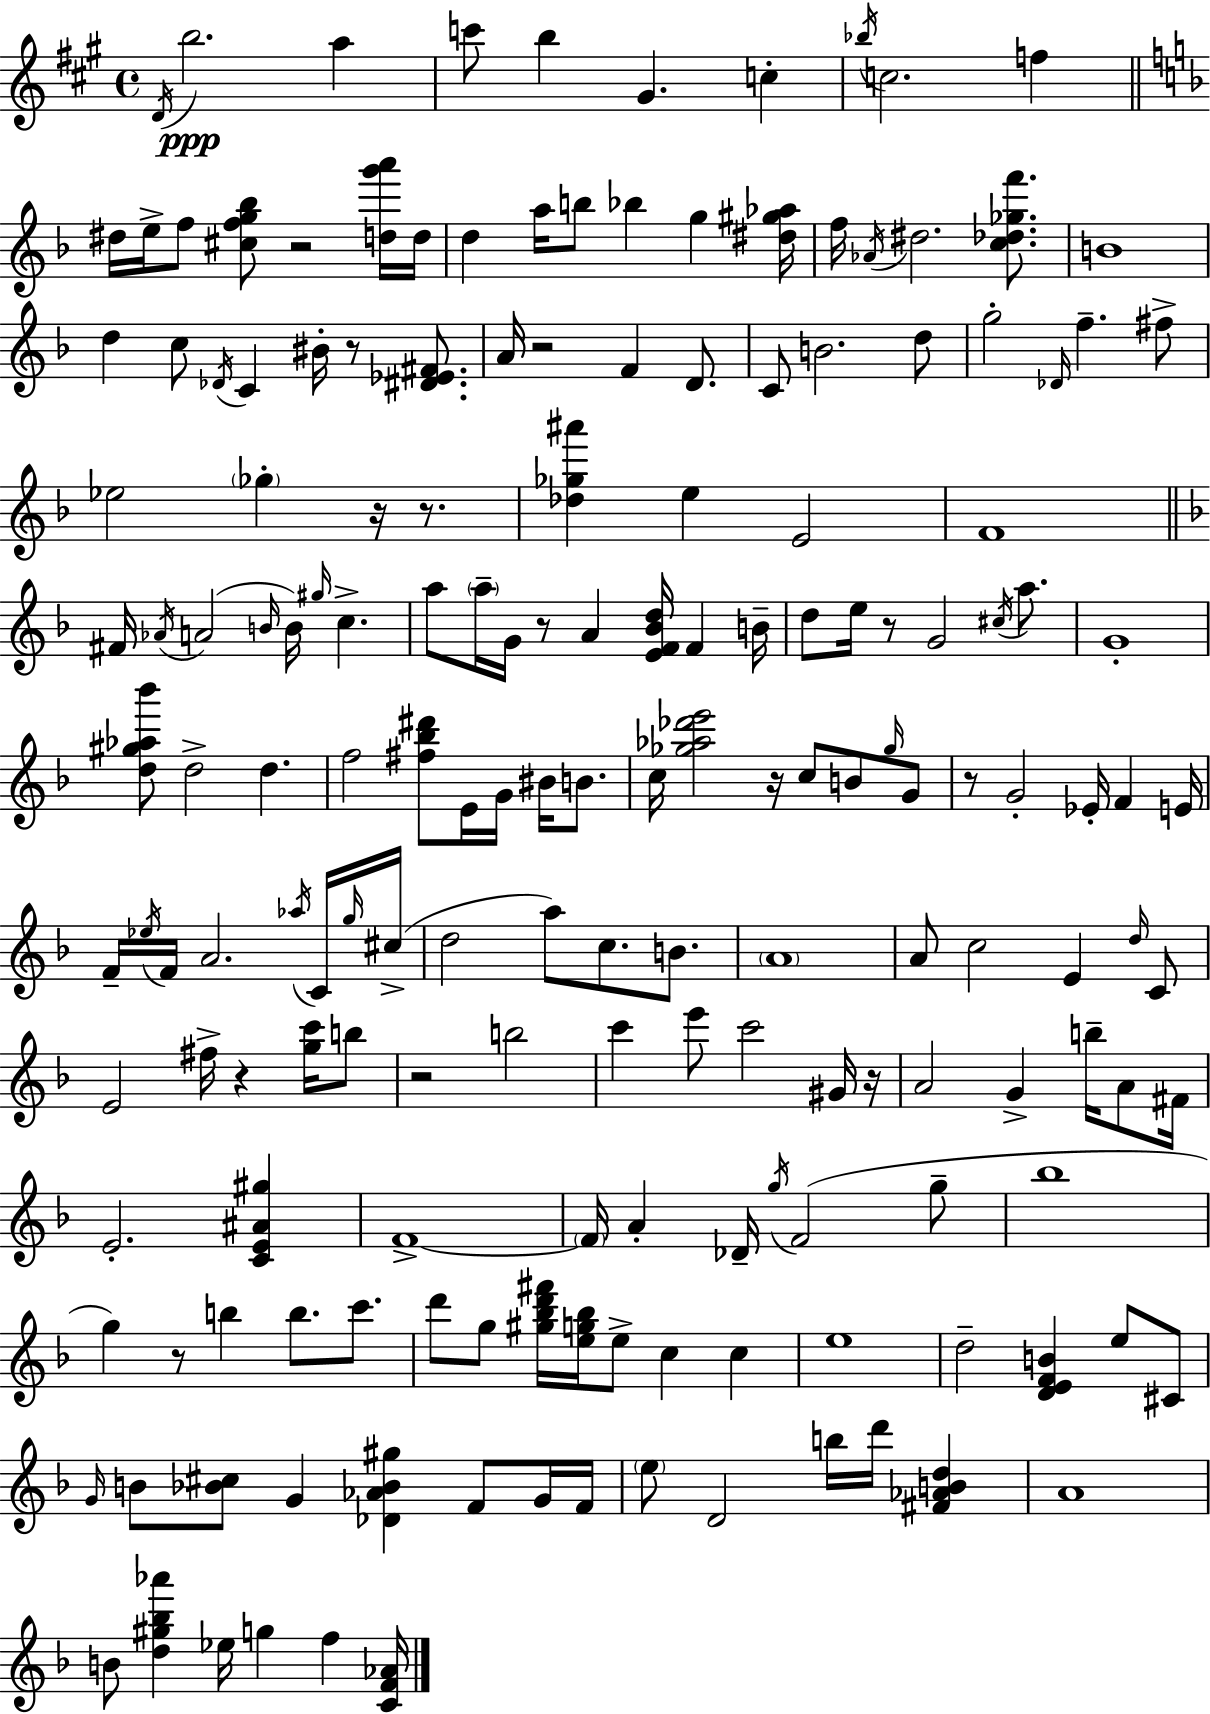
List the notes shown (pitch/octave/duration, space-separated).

{D4/s} B5/h. A5/q C6/e B5/q G#4/q. C5/q {Bb5/s} C5/h. F5/q D#5/s E5/s F5/e [C#5,F5,G5,Bb5]/e R/h [D5,G6,A6]/s D5/s D5/q A5/s B5/e Bb5/q G5/q [D#5,G#5,Ab5]/s F5/s {Ab4/s} D#5/h. [C5,Db5,Gb5,F6]/e. B4/w D5/q C5/e {Db4/s} C4/q B#4/s R/e [D#4,Eb4,F#4]/e. A4/s R/h F4/q D4/e. C4/e B4/h. D5/e G5/h {Db4/s} F5/q. F#5/e Eb5/h Gb5/q R/s R/e. [Db5,Gb5,A#6]/q E5/q E4/h F4/w F#4/s {Ab4/s} A4/h {B4/s} B4/s {G#5/s} C5/q. A5/e A5/s G4/s R/e A4/q [E4,F4,Bb4,D5]/s F4/q B4/s D5/e E5/s R/e G4/h {C#5/s} A5/e. G4/w [D5,G#5,Ab5,Bb6]/e D5/h D5/q. F5/h [F#5,Bb5,D#6]/e E4/s G4/s B#4/s B4/e. C5/s [Gb5,Ab5,Db6,E6]/h R/s C5/e B4/e {Gb5/s} G4/e R/e G4/h Eb4/s F4/q E4/s F4/s {Eb5/s} F4/s A4/h. {Ab5/s} C4/s {G5/s} C#5/s D5/h A5/e C5/e. B4/e. A4/w A4/e C5/h E4/q {D5/s} C4/e E4/h F#5/s R/q [G5,C6]/s B5/e R/h B5/h C6/q E6/e C6/h G#4/s R/s A4/h G4/q B5/s A4/e F#4/s E4/h. [C4,E4,A#4,G#5]/q F4/w F4/s A4/q Db4/s {G5/s} F4/h G5/e Bb5/w G5/q R/e B5/q B5/e. C6/e. D6/e G5/e [G#5,Bb5,D6,F#6]/s [E5,G5,Bb5]/s E5/e C5/q C5/q E5/w D5/h [D4,E4,F4,B4]/q E5/e C#4/e {G4/s} B4/e [Bb4,C#5]/e G4/q [Db4,Ab4,Bb4,G#5]/q F4/e G4/s F4/s E5/e D4/h B5/s D6/s [F#4,Ab4,B4,D5]/q A4/w B4/e [D5,G#5,Bb5,Ab6]/q Eb5/s G5/q F5/q [C4,F4,Ab4]/s